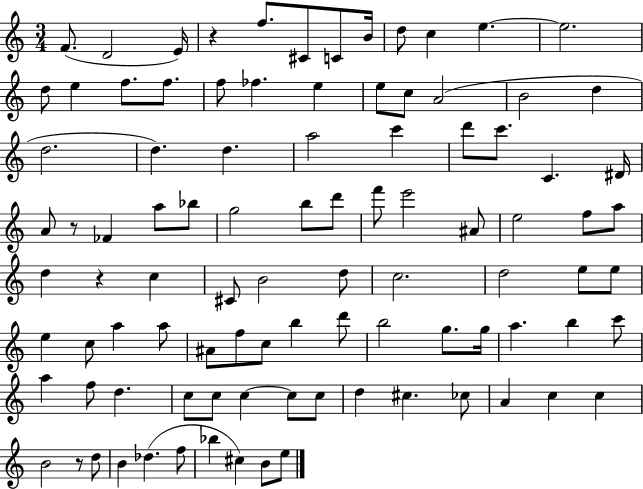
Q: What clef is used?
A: treble